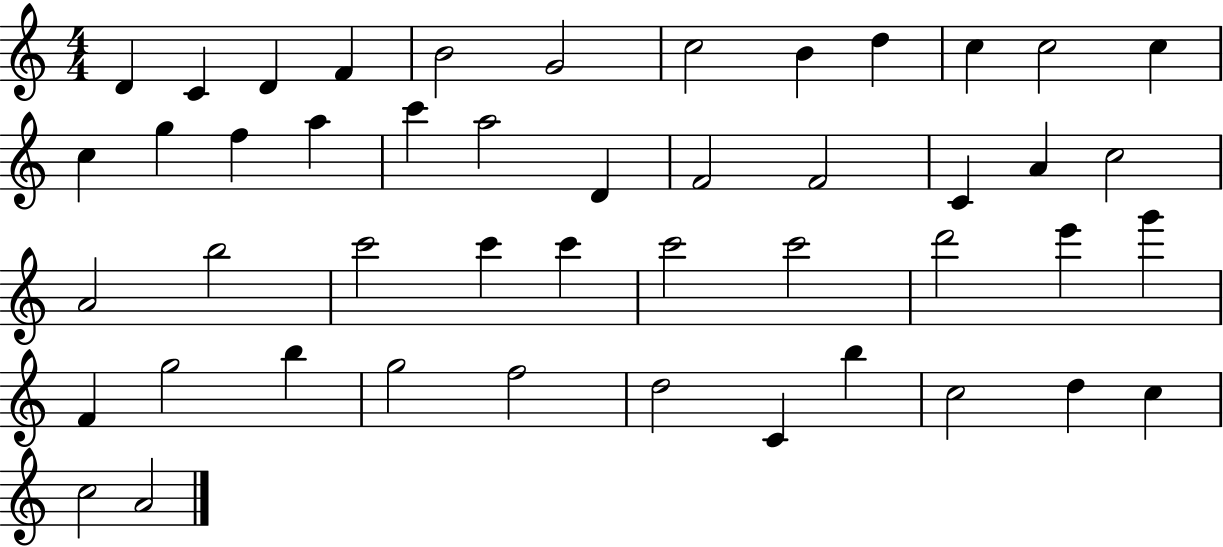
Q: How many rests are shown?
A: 0